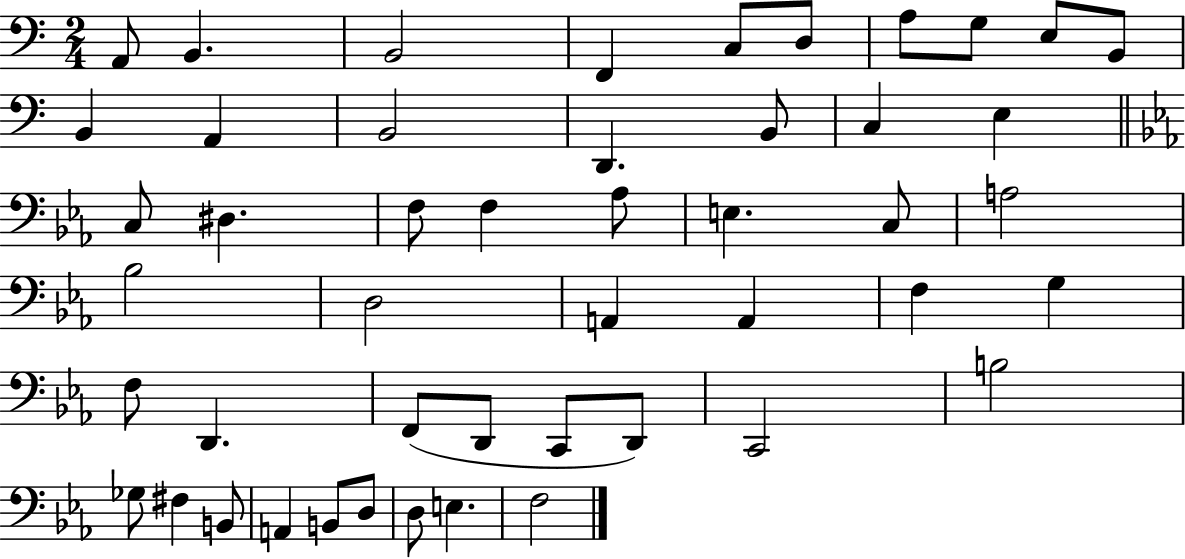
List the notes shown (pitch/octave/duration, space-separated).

A2/e B2/q. B2/h F2/q C3/e D3/e A3/e G3/e E3/e B2/e B2/q A2/q B2/h D2/q. B2/e C3/q E3/q C3/e D#3/q. F3/e F3/q Ab3/e E3/q. C3/e A3/h Bb3/h D3/h A2/q A2/q F3/q G3/q F3/e D2/q. F2/e D2/e C2/e D2/e C2/h B3/h Gb3/e F#3/q B2/e A2/q B2/e D3/e D3/e E3/q. F3/h